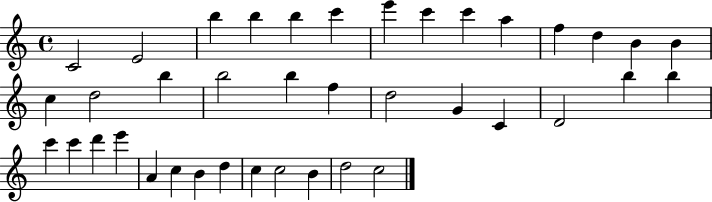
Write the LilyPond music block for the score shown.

{
  \clef treble
  \time 4/4
  \defaultTimeSignature
  \key c \major
  c'2 e'2 | b''4 b''4 b''4 c'''4 | e'''4 c'''4 c'''4 a''4 | f''4 d''4 b'4 b'4 | \break c''4 d''2 b''4 | b''2 b''4 f''4 | d''2 g'4 c'4 | d'2 b''4 b''4 | \break c'''4 c'''4 d'''4 e'''4 | a'4 c''4 b'4 d''4 | c''4 c''2 b'4 | d''2 c''2 | \break \bar "|."
}